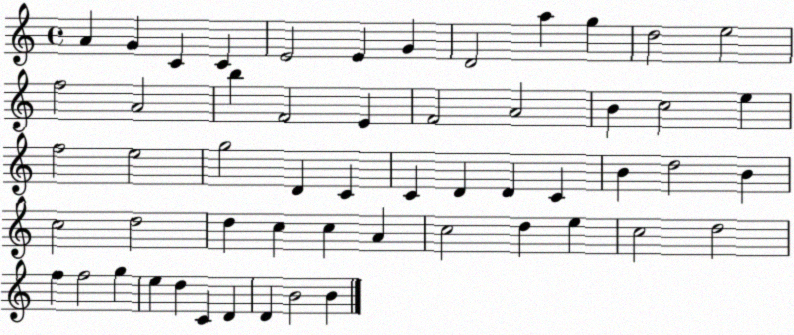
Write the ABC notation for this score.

X:1
T:
M:C
L:1/8
K:C
A2 G2 C2 C2 | E4 E2 G2 | D4 a2 g2 | d4 e4 |
f4 A4 | b2 F4 E2 | F4 A4 | B2 c4 e2 |
f4 e4 | g4 D2 C2 | C2 D2 D2 C2 | B2 d4 B2 |
c4 d4 | d2 c2 c2 A2 | c4 d2 e2 | c4 d4 |
f2 f4 g2 | e2 d2 C2 D2 | D2 B4 B2 |]